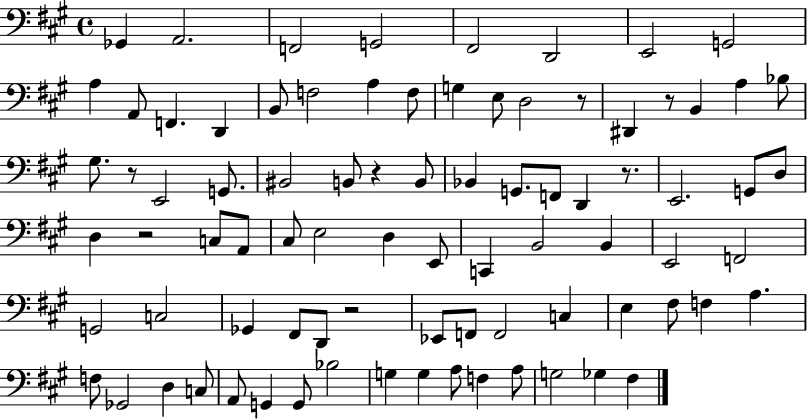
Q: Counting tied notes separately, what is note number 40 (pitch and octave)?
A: C#3